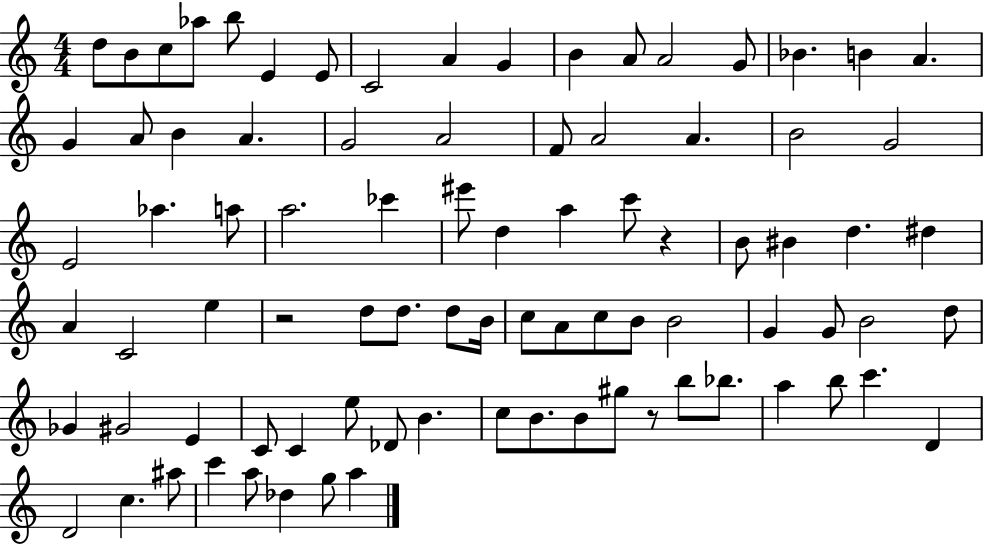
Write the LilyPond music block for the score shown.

{
  \clef treble
  \numericTimeSignature
  \time 4/4
  \key c \major
  d''8 b'8 c''8 aes''8 b''8 e'4 e'8 | c'2 a'4 g'4 | b'4 a'8 a'2 g'8 | bes'4. b'4 a'4. | \break g'4 a'8 b'4 a'4. | g'2 a'2 | f'8 a'2 a'4. | b'2 g'2 | \break e'2 aes''4. a''8 | a''2. ces'''4 | eis'''8 d''4 a''4 c'''8 r4 | b'8 bis'4 d''4. dis''4 | \break a'4 c'2 e''4 | r2 d''8 d''8. d''8 b'16 | c''8 a'8 c''8 b'8 b'2 | g'4 g'8 b'2 d''8 | \break ges'4 gis'2 e'4 | c'8 c'4 e''8 des'8 b'4. | c''8 b'8. b'8 gis''8 r8 b''8 bes''8. | a''4 b''8 c'''4. d'4 | \break d'2 c''4. ais''8 | c'''4 a''8 des''4 g''8 a''4 | \bar "|."
}